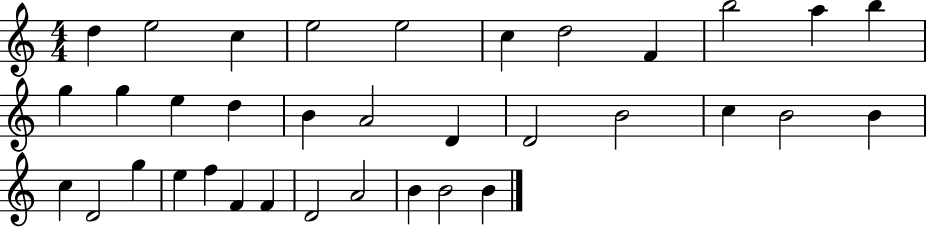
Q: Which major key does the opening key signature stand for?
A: C major